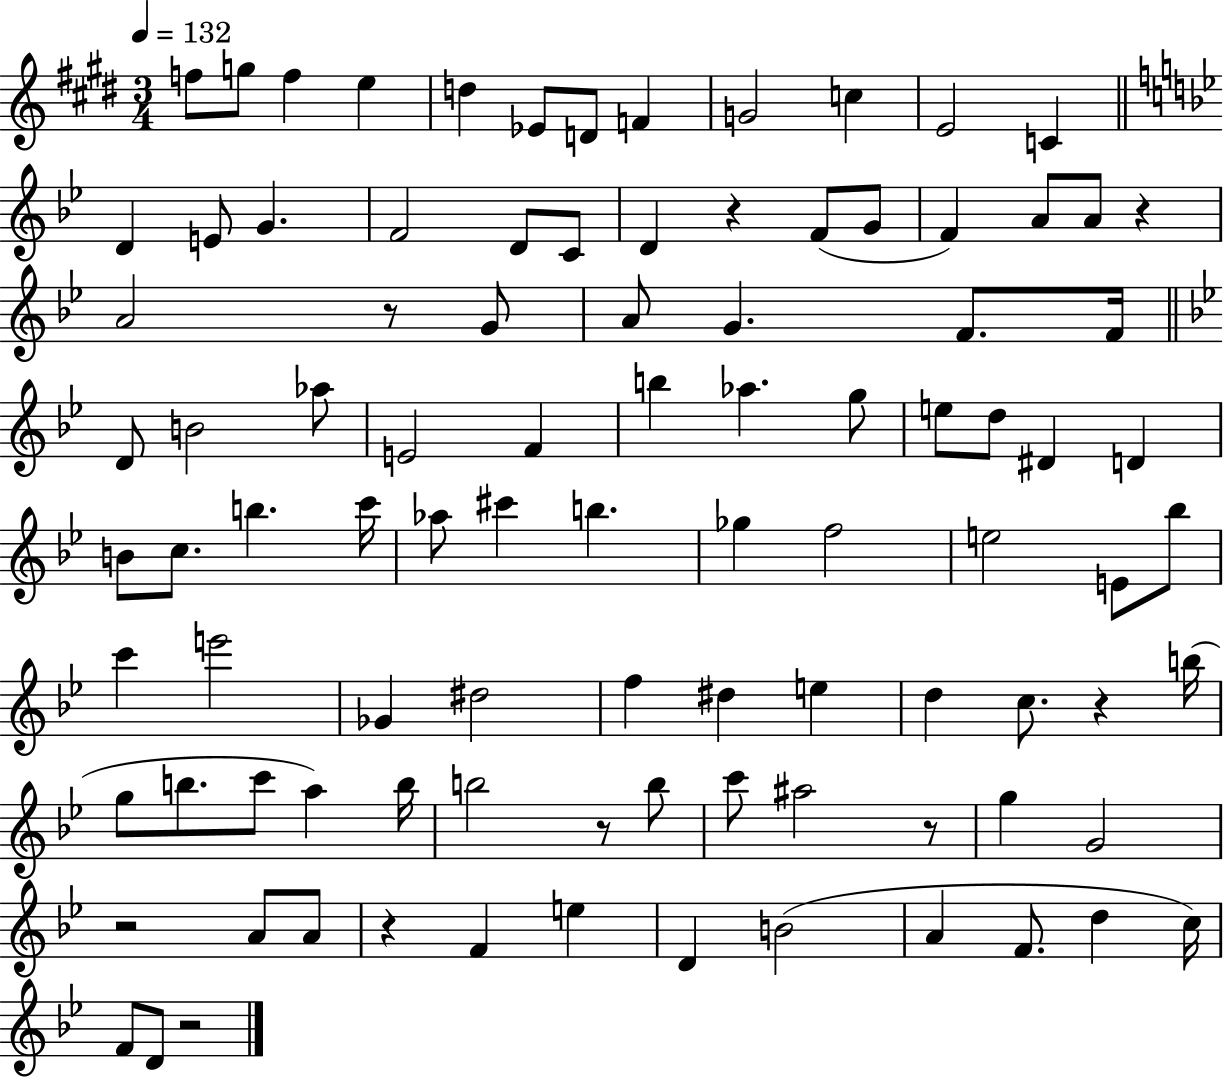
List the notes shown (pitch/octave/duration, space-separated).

F5/e G5/e F5/q E5/q D5/q Eb4/e D4/e F4/q G4/h C5/q E4/h C4/q D4/q E4/e G4/q. F4/h D4/e C4/e D4/q R/q F4/e G4/e F4/q A4/e A4/e R/q A4/h R/e G4/e A4/e G4/q. F4/e. F4/s D4/e B4/h Ab5/e E4/h F4/q B5/q Ab5/q. G5/e E5/e D5/e D#4/q D4/q B4/e C5/e. B5/q. C6/s Ab5/e C#6/q B5/q. Gb5/q F5/h E5/h E4/e Bb5/e C6/q E6/h Gb4/q D#5/h F5/q D#5/q E5/q D5/q C5/e. R/q B5/s G5/e B5/e. C6/e A5/q B5/s B5/h R/e B5/e C6/e A#5/h R/e G5/q G4/h R/h A4/e A4/e R/q F4/q E5/q D4/q B4/h A4/q F4/e. D5/q C5/s F4/e D4/e R/h